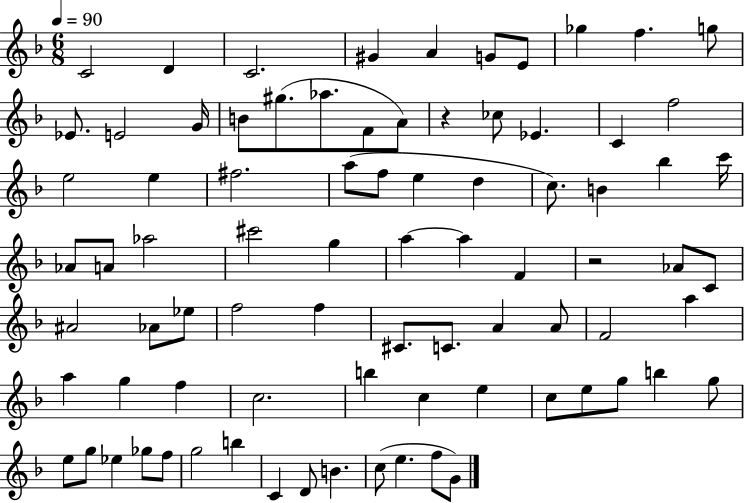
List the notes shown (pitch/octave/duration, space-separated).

C4/h D4/q C4/h. G#4/q A4/q G4/e E4/e Gb5/q F5/q. G5/e Eb4/e. E4/h G4/s B4/e G#5/e. Ab5/e. F4/e A4/e R/q Cb5/e Eb4/q. C4/q F5/h E5/h E5/q F#5/h. A5/e F5/e E5/q D5/q C5/e. B4/q Bb5/q C6/s Ab4/e A4/e Ab5/h C#6/h G5/q A5/q A5/q F4/q R/h Ab4/e C4/e A#4/h Ab4/e Eb5/e F5/h F5/q C#4/e. C4/e. A4/q A4/e F4/h A5/q A5/q G5/q F5/q C5/h. B5/q C5/q E5/q C5/e E5/e G5/e B5/q G5/e E5/e G5/e Eb5/q Gb5/e F5/e G5/h B5/q C4/q D4/e B4/q. C5/e E5/q. F5/e G4/e